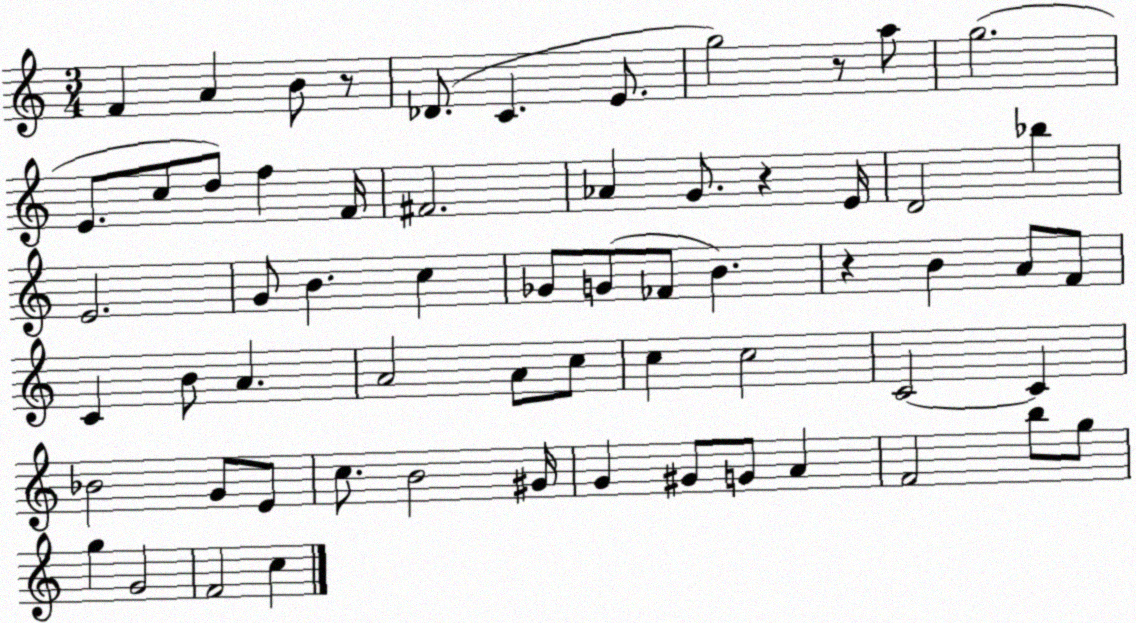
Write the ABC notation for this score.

X:1
T:
M:3/4
L:1/8
K:C
F2 A2 B z | (_D3/2 C3 E3/2 | g4) z a | (g6 |
E3/2 c d) f2 F/2 | ^F6 | _A2 G3/2 z2 E/2 | D4 _b2 |
E6 | G B3 c2 | _G (=G _F B3) | z2 B2 A F |
C2 B A3 | A4 A c | c2 c4 | C4- C2 |
_B4 G E | c3/2 B4 ^G/2 | G2 ^G =G A2 | F4 b g |
g2 G4 | F4 c2 |]